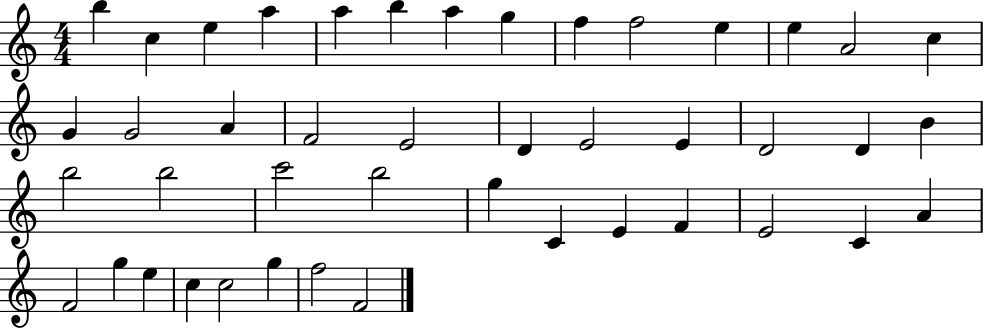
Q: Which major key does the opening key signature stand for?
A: C major